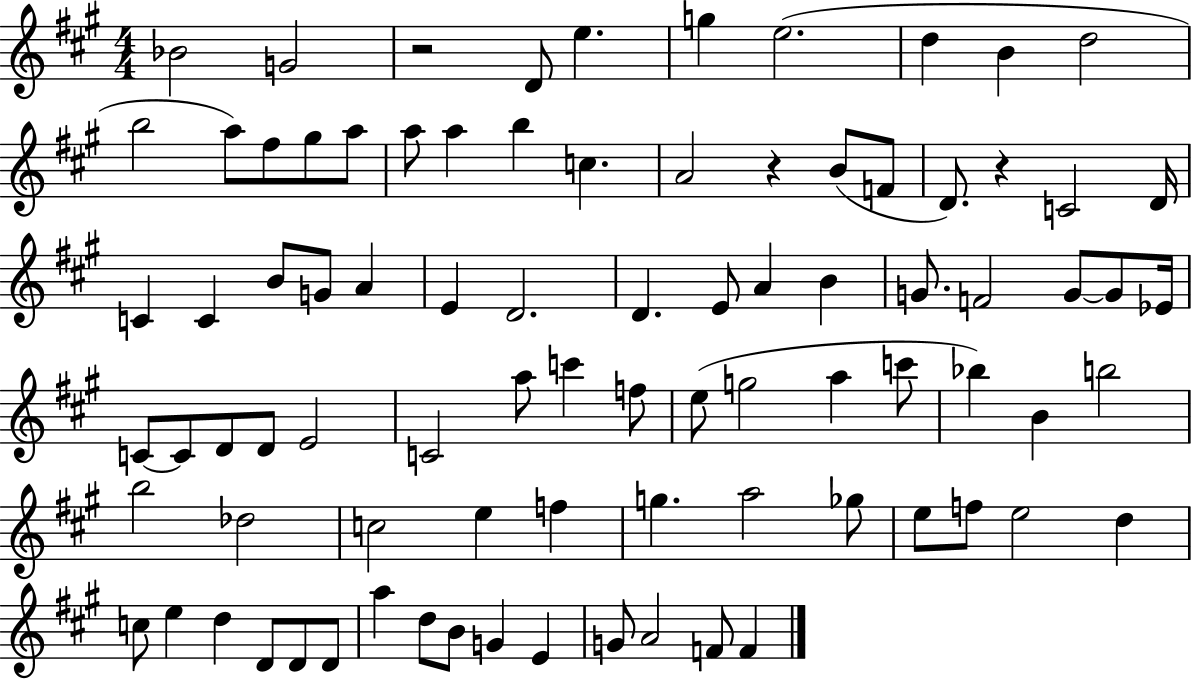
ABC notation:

X:1
T:
M:4/4
L:1/8
K:A
_B4 =G4 | z4 D e3 | =g2 (e6 | d2 B2 d4 |
b4 a) f g a | a a2 b2 =c3 | A4 z2 (B =F | D3/2) z2 =C4 D/2 |
=C2 =C2 B =G A2 | E2 D6 | D3 E A2 B2 | =G3/2 =F4 =G- =G _E/2 |
=C- =C D D E4 | =C4 a =c'2 =f | (e =g4 a2 =c' | _b2) =B2 =b4 |
b4 _d4 | =c4 e2 =f2 | =g3 a4 _g | e =f e4 d2 |
=c e2 d2 D D D | a2 d B =G2 E2 | =G A4 =F =F2 |]